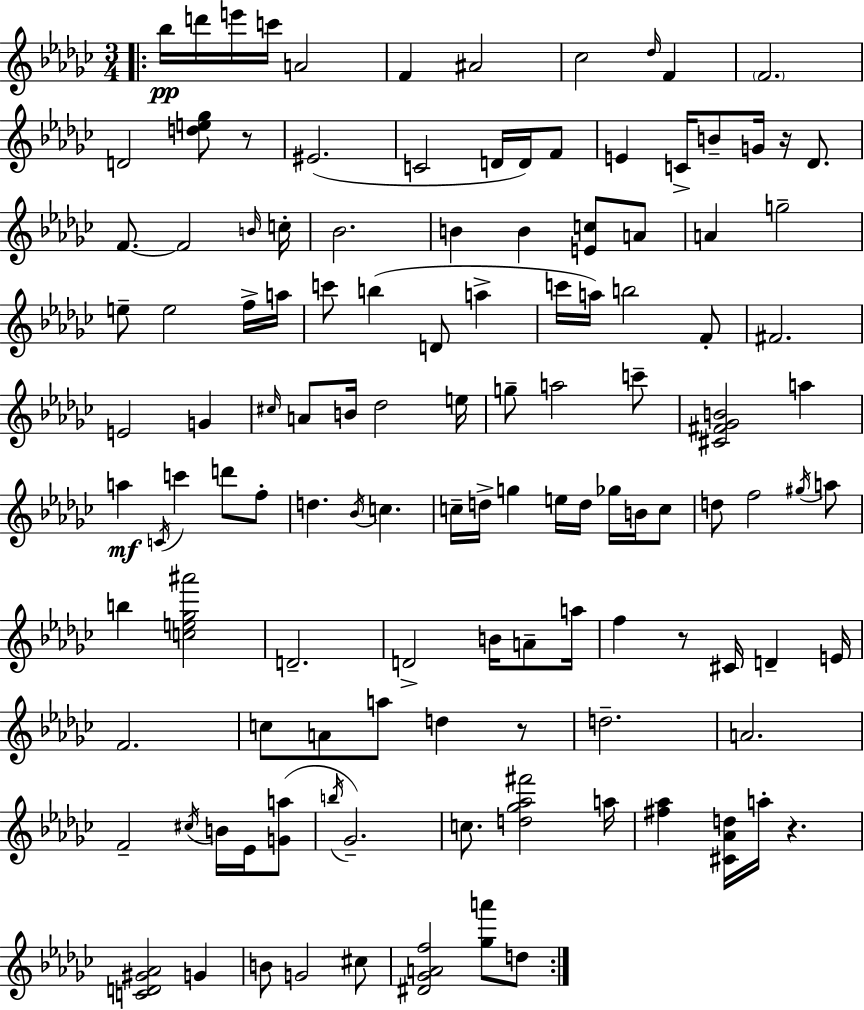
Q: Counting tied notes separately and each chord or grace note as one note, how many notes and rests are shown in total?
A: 123